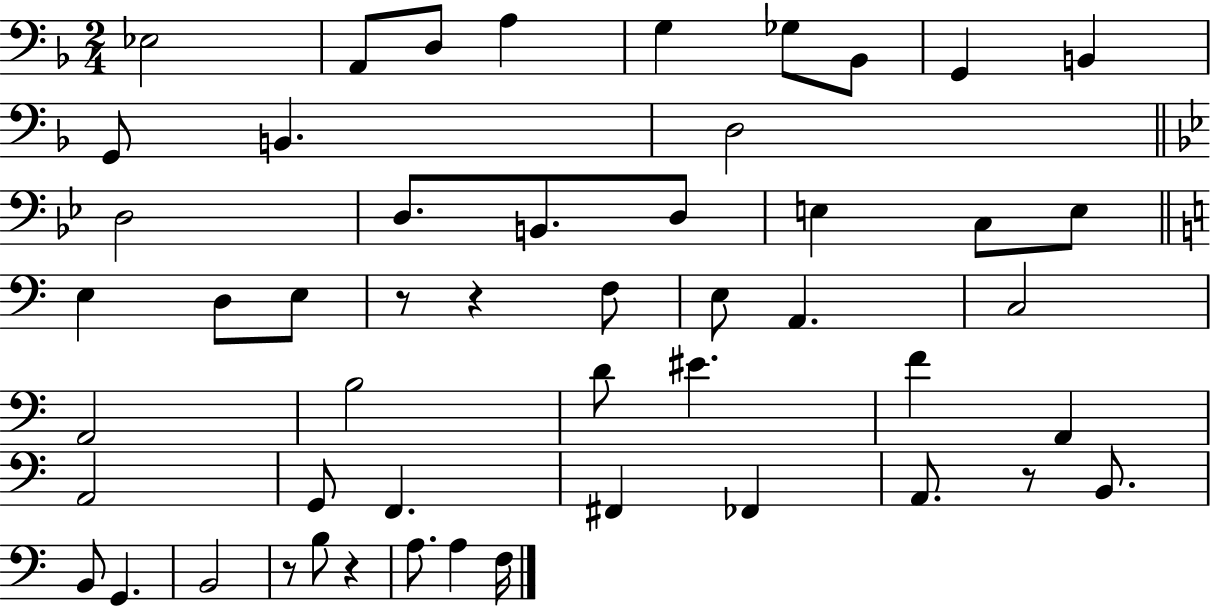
X:1
T:
M:2/4
L:1/8
K:F clef=bass
_E,4 | A,, D, A,2 | G,2 _G, B,, | G,,2 =B,,2 |
G,, =B,,3 | D,4 ||
K:Gm clef=bass
D,4 | D,3/2 =B,,3/2 D, | =E,2 C, =E, ||
K:C clef=bass
E,2 D, E, | z z2 F, | E, A,,3 | C,4 |
A,,4 | B,4 | D ^E3 | F2 A,,2 |
A,,4 | G,, F,,3 | ^F,,2 _F,,2 | A,,3/2 z B,,3/2 |
B,, G,,3 | B,,4 | z B, z2 | A,3/2 A,2 F,/2 |]